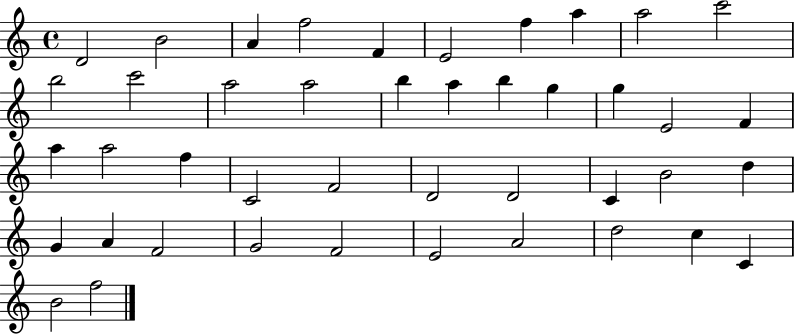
X:1
T:
M:C
L:1/8
K:C
D4 B4 | A2 f4 F2 | E4 f2 a2 | a4 c'4 |
b4 c'4 | a4 a4 | b2 a2 b2 g2 | g2 E4 F2 |
a2 a4 f2 | C4 F4 | D4 D4 | C2 B4 d2 |
G2 A2 F4 | G4 F4 | E4 A4 | d4 c2 C2 |
B4 f4 |]